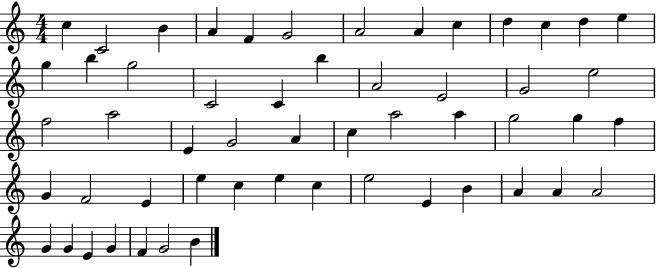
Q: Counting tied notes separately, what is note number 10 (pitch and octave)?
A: D5